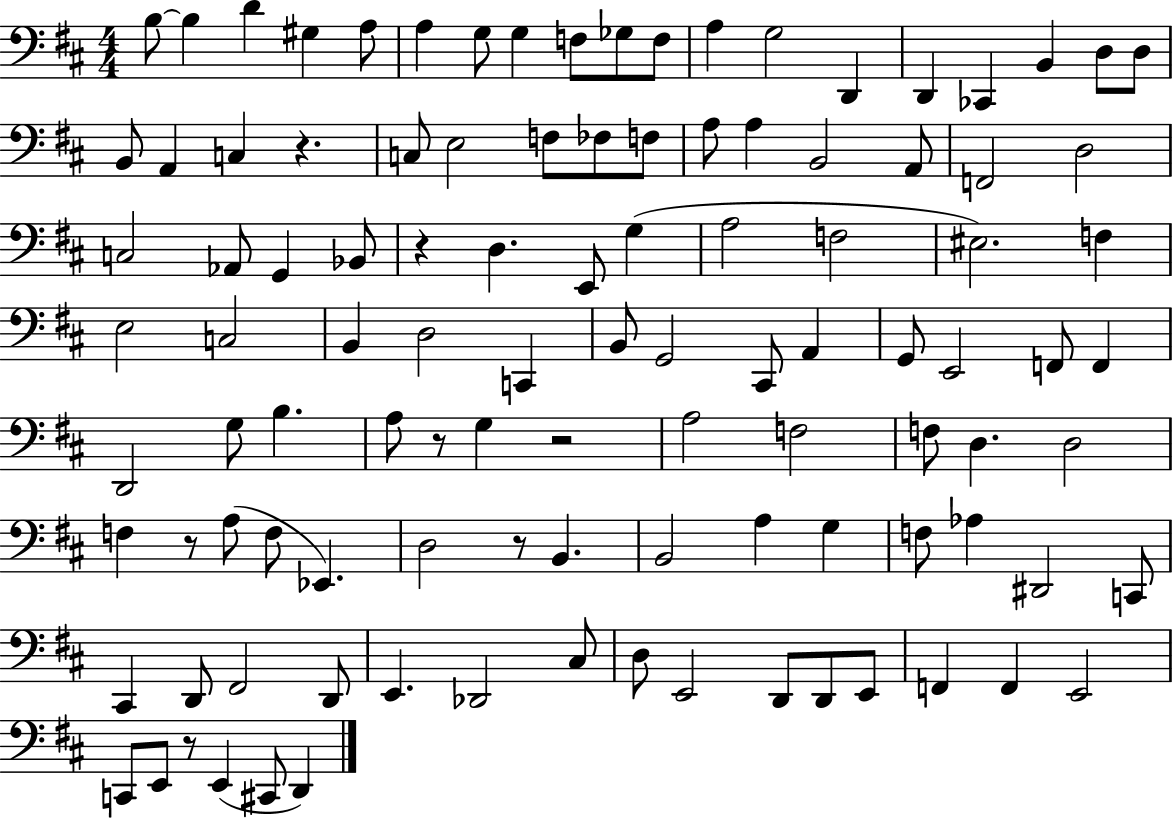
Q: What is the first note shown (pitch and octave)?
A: B3